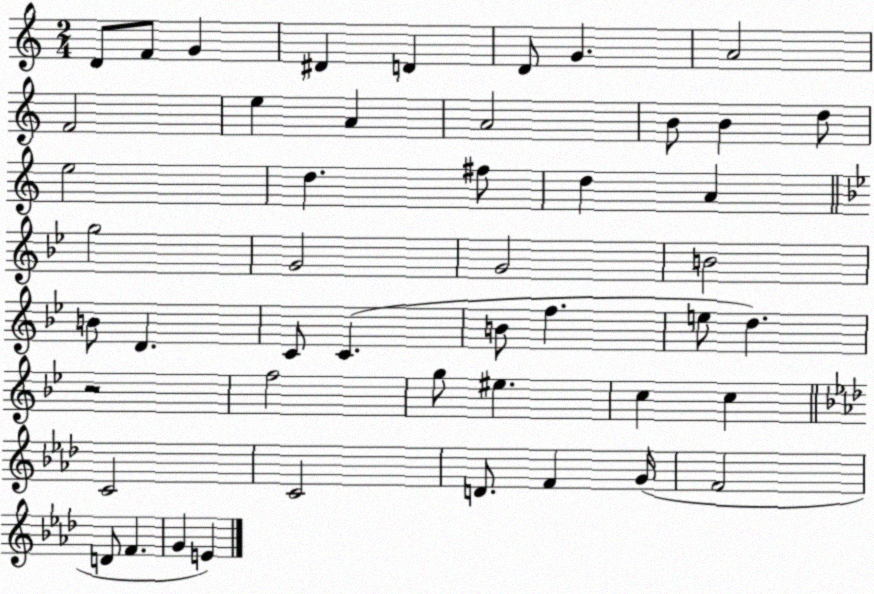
X:1
T:
M:2/4
L:1/8
K:C
D F G2 | ^D2 =D2 | D G3 | A4 |
F4 | e2 A2 | A4 | B B2 d |
e4 | d3 ^f | d2 A2 ||
K:Bb
g4 | G4 | G4 | =B4 |
=B D3 | C (C3 | =B f3 | =e d3) |
z4 | f4 | g ^e3 | c2 c2 ||
K:Fm
C4 | C4 | =D3/2 F2 (G/2 | F4 |
=D F3 | G2 =E2) |]